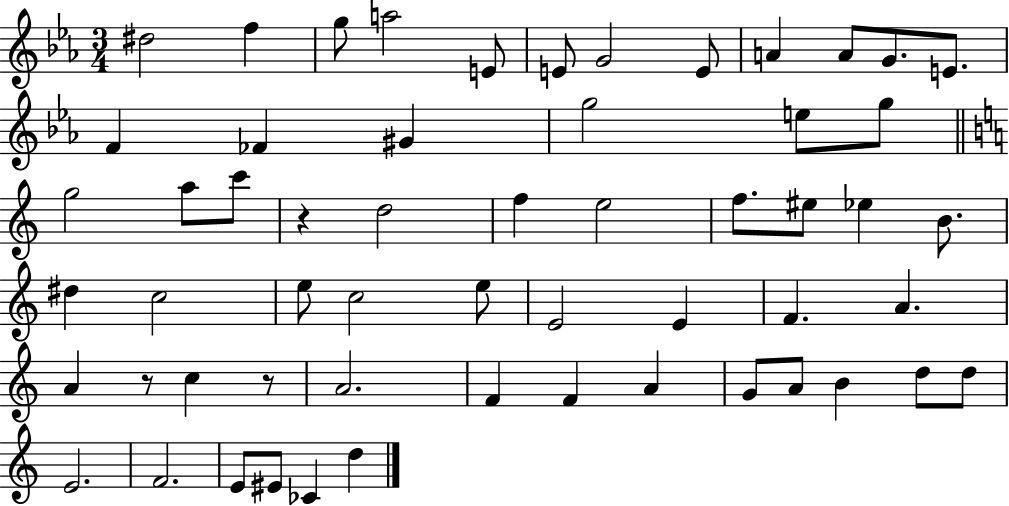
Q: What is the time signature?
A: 3/4